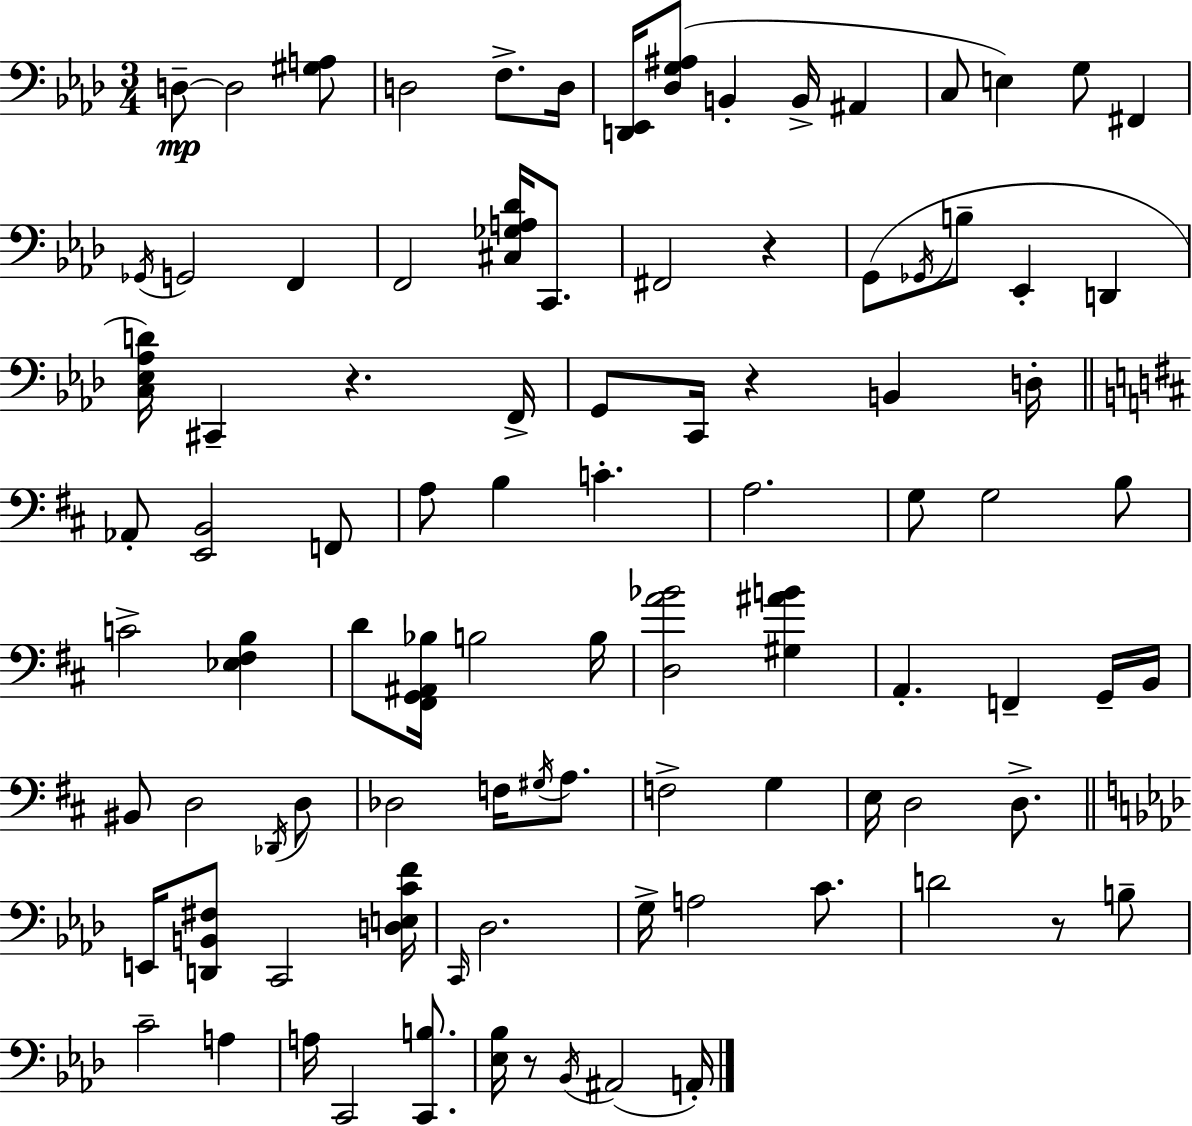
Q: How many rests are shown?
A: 5